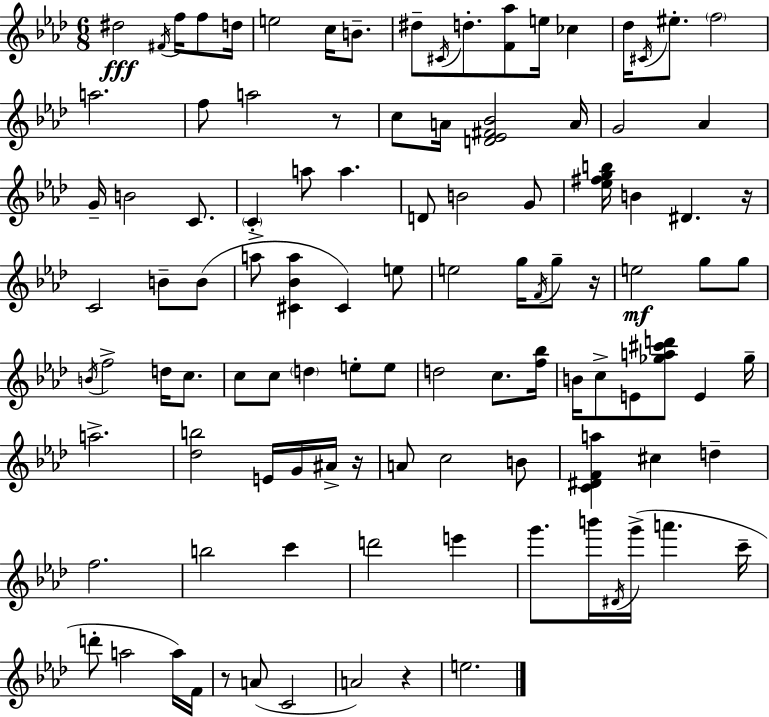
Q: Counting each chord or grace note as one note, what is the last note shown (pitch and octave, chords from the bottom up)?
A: E5